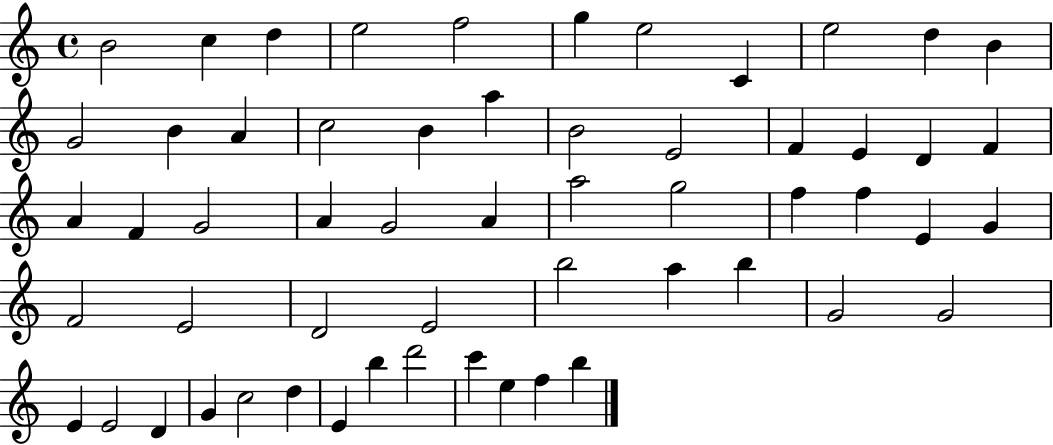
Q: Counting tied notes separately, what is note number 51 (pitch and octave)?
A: E4